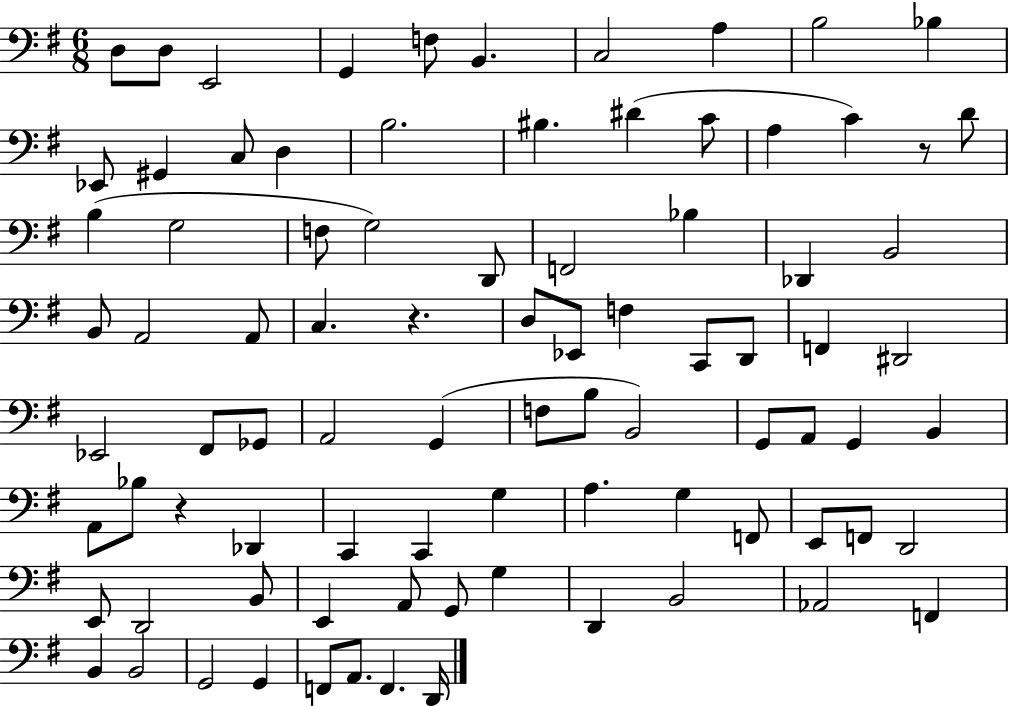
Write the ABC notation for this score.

X:1
T:
M:6/8
L:1/8
K:G clef=bass
D, D, E,,4 | G,,2 =F, B,,3 | C,4 A,2 | B,4 _B,2 |
_E,, ^G,,2 C, D,2 | B,6 | ^B,3 (^D2 C | A,2 C2) z D |
(B,2 G,4 | =F, G,4) D,, | =F,,4 _B,2 | _D,,2 B,,4 |
B,, A,,4 A,, | C,3 z3 | D, _E,, =F,2 C,, D,, | =F,,2 ^D,,4 |
_E,,4 F,, _G,, | A,,4 (G,,2 | =F, B, B,,4) | G,, A,, G,,2 B,,2 |
A,, _B, z2 _D,,2 | C,,2 C,,2 G,2 | A,3 G,2 =F,, | E,, =F,, D,,4 |
E,, D,,4 B,, | E,,2 A,, G,, G,2 | D,,2 B,,4 | _A,,4 =F,,2 |
B,,2 B,,4 | G,,4 G,,2 | =F,, A,,3/2 =F,,3 D,,/2 |]